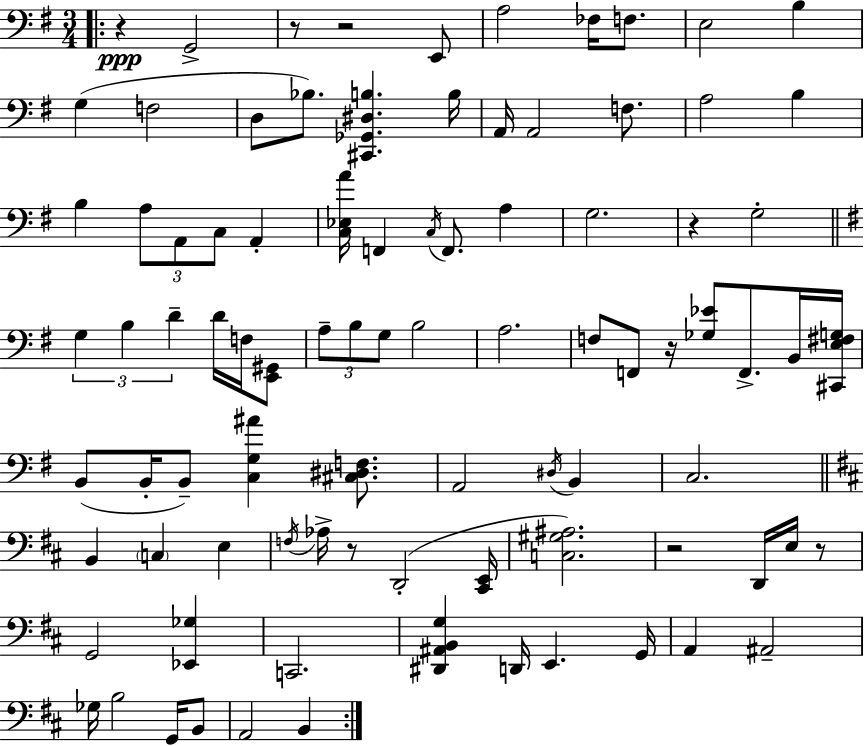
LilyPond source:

{
  \clef bass
  \numericTimeSignature
  \time 3/4
  \key e \minor
  \repeat volta 2 { \bar ".|:" r4\ppp g,2-> | r8 r2 e,8 | a2 fes16 f8. | e2 b4 | \break g4( f2 | d8 bes8.) <cis, ges, dis b>4. b16 | a,16 a,2 f8. | a2 b4 | \break b4 \tuplet 3/2 { a8 a,8 c8 } a,4-. | <c ees a'>16 f,4 \acciaccatura { c16 } f,8. a4 | g2. | r4 g2-. | \break \bar "||" \break \key g \major \tuplet 3/2 { g4 b4 d'4-- } d'16 f16 <e, gis,>8 | \tuplet 3/2 { a8-- b8 g8 } b2 | a2. | f8 f,8 r16 <ges ees'>8 f,8.-> b,16 <cis, e fis g>16 | \break b,8( b,16-. b,8--) <c g ais'>4 <cis dis f>8. | a,2 \acciaccatura { dis16 } b,4 | c2. | \bar "||" \break \key b \minor b,4 \parenthesize c4 e4 | \acciaccatura { f16 } aes16-> r8 d,2-.( <cis, e,>16 | <c gis ais>2.) | r2 d,16 e16 r8 | \break g,2 <ees, ges>4 | c,2. | <dis, ais, b, g>4 d,16 e,4. g,16 | a,4 ais,2-- | \break ges16 b2 g,16 b,8 | a,2 b,4 | }
}